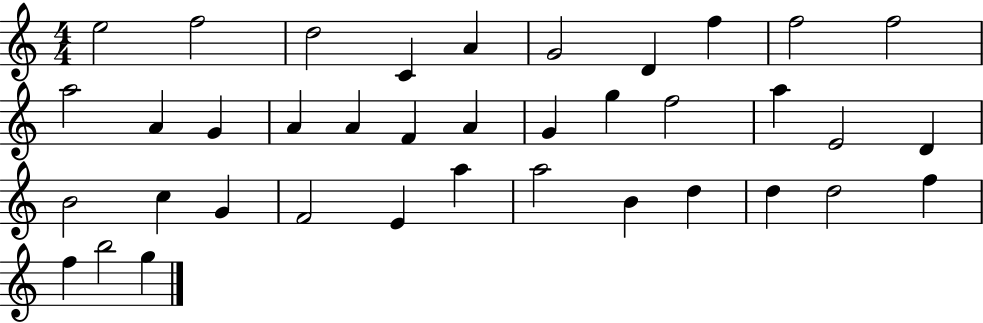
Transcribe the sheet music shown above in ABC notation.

X:1
T:
M:4/4
L:1/8
K:C
e4 f4 | d4 C2 A2 | G4 D2 f2 | f4 f4 |
a4 A2 G2 | A2 A2 F2 A2 | G2 g2 f4 | a2 E4 D2 |
B4 c2 G2 | F4 E2 a2 | a4 B2 d2 | d2 d4 f2 |
f2 b4 g2 |]